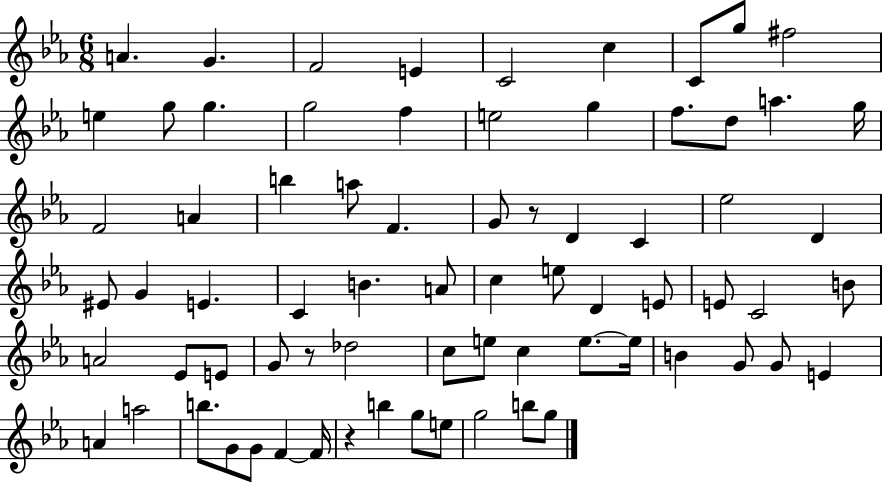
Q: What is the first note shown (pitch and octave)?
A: A4